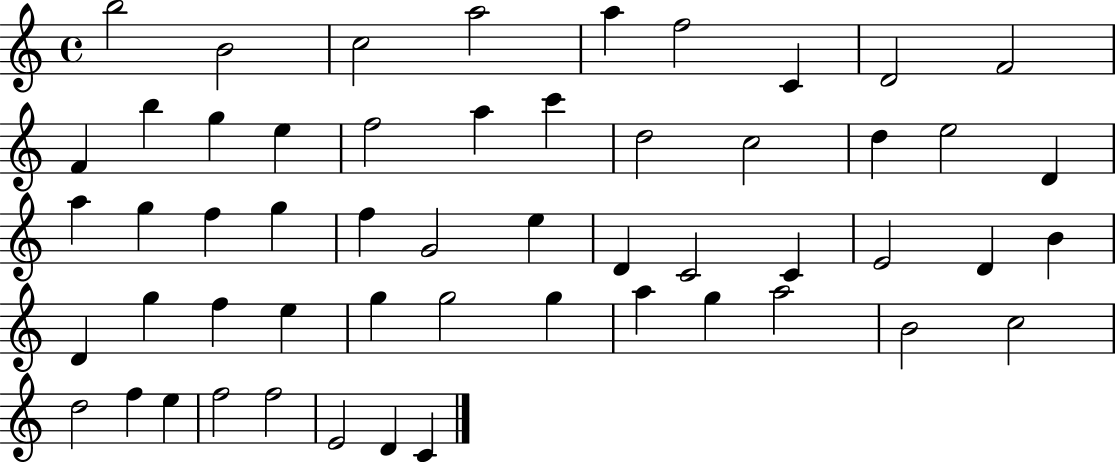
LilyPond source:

{
  \clef treble
  \time 4/4
  \defaultTimeSignature
  \key c \major
  b''2 b'2 | c''2 a''2 | a''4 f''2 c'4 | d'2 f'2 | \break f'4 b''4 g''4 e''4 | f''2 a''4 c'''4 | d''2 c''2 | d''4 e''2 d'4 | \break a''4 g''4 f''4 g''4 | f''4 g'2 e''4 | d'4 c'2 c'4 | e'2 d'4 b'4 | \break d'4 g''4 f''4 e''4 | g''4 g''2 g''4 | a''4 g''4 a''2 | b'2 c''2 | \break d''2 f''4 e''4 | f''2 f''2 | e'2 d'4 c'4 | \bar "|."
}